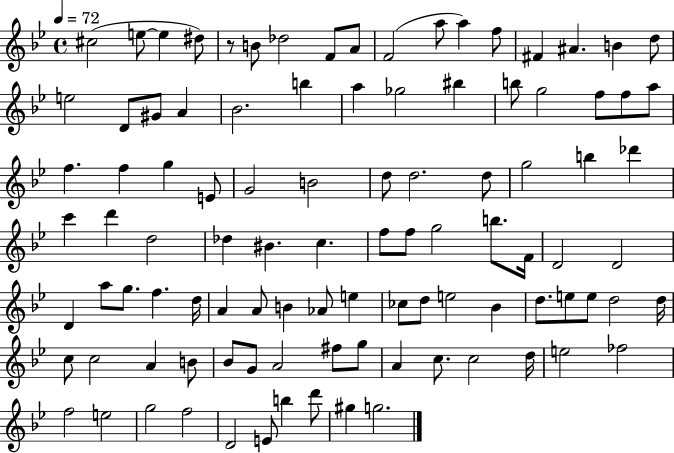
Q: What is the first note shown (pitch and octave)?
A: C#5